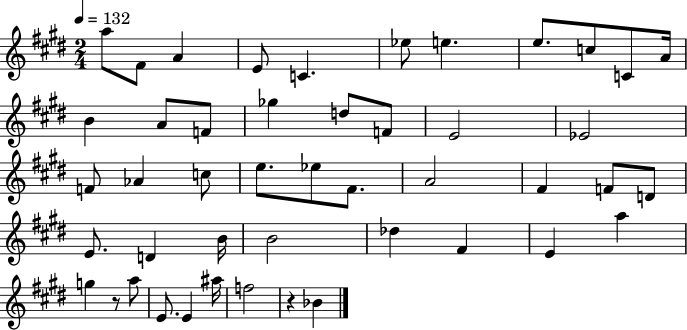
{
  \clef treble
  \numericTimeSignature
  \time 2/4
  \key e \major
  \tempo 4 = 132
  a''8 fis'8 a'4 | e'8 c'4. | ees''8 e''4. | e''8. c''8 c'8 a'16 | \break b'4 a'8 f'8 | ges''4 d''8 f'8 | e'2 | ees'2 | \break f'8 aes'4 c''8 | e''8. ees''8 fis'8. | a'2 | fis'4 f'8 d'8 | \break e'8. d'4 b'16 | b'2 | des''4 fis'4 | e'4 a''4 | \break g''4 r8 a''8 | e'8. e'4 ais''16 | f''2 | r4 bes'4 | \break \bar "|."
}